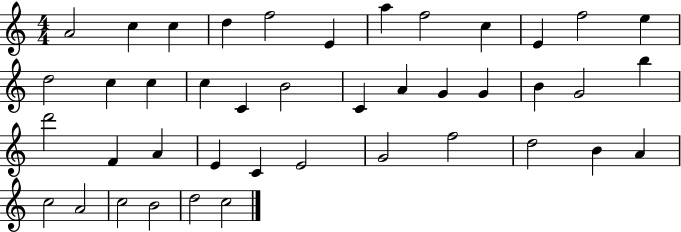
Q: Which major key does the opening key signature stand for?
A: C major